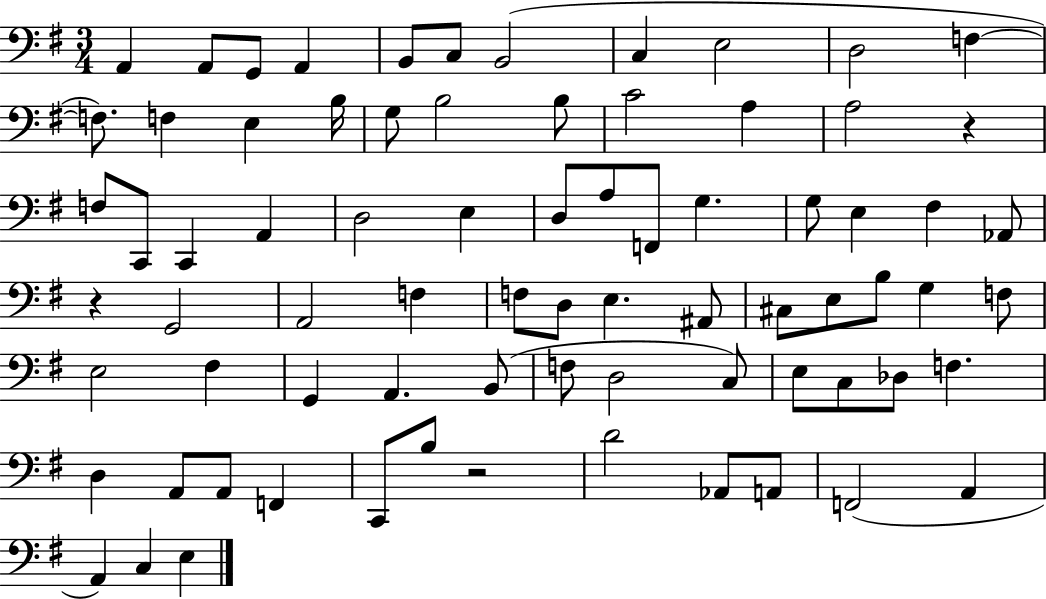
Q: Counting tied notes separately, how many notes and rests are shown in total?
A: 76